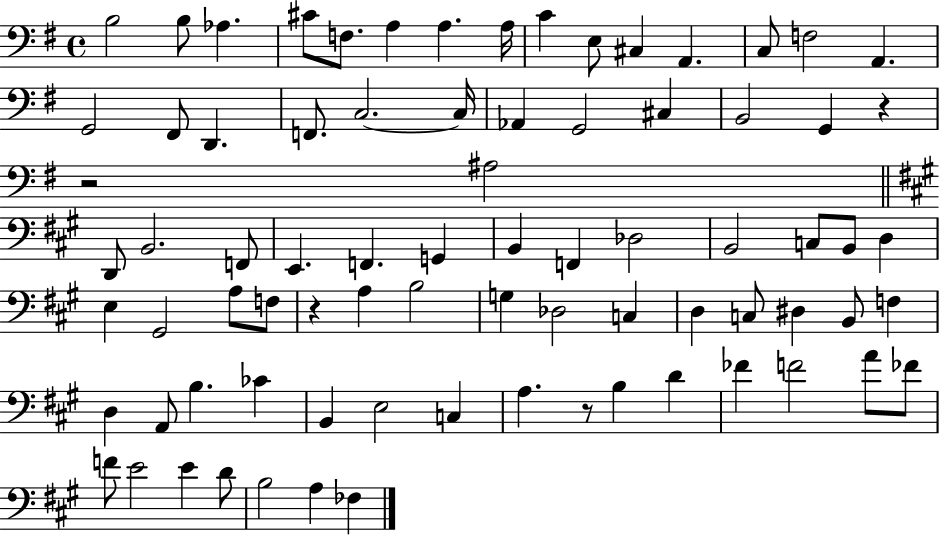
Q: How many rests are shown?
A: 4